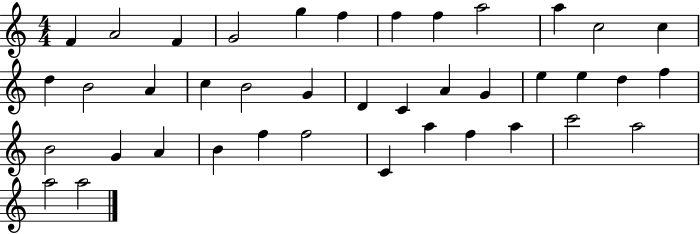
{
  \clef treble
  \numericTimeSignature
  \time 4/4
  \key c \major
  f'4 a'2 f'4 | g'2 g''4 f''4 | f''4 f''4 a''2 | a''4 c''2 c''4 | \break d''4 b'2 a'4 | c''4 b'2 g'4 | d'4 c'4 a'4 g'4 | e''4 e''4 d''4 f''4 | \break b'2 g'4 a'4 | b'4 f''4 f''2 | c'4 a''4 f''4 a''4 | c'''2 a''2 | \break a''2 a''2 | \bar "|."
}